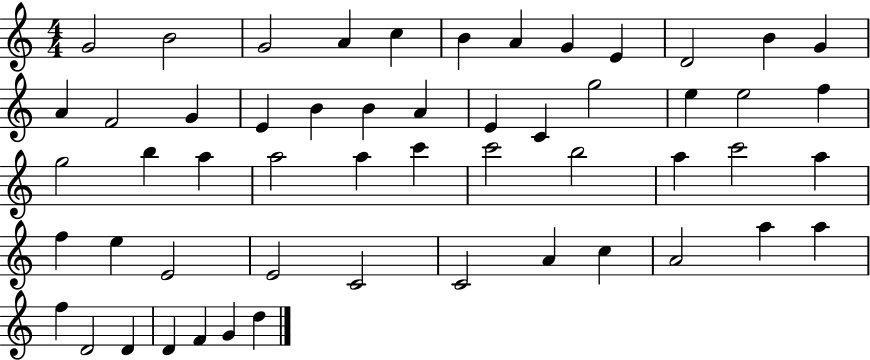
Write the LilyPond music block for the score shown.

{
  \clef treble
  \numericTimeSignature
  \time 4/4
  \key c \major
  g'2 b'2 | g'2 a'4 c''4 | b'4 a'4 g'4 e'4 | d'2 b'4 g'4 | \break a'4 f'2 g'4 | e'4 b'4 b'4 a'4 | e'4 c'4 g''2 | e''4 e''2 f''4 | \break g''2 b''4 a''4 | a''2 a''4 c'''4 | c'''2 b''2 | a''4 c'''2 a''4 | \break f''4 e''4 e'2 | e'2 c'2 | c'2 a'4 c''4 | a'2 a''4 a''4 | \break f''4 d'2 d'4 | d'4 f'4 g'4 d''4 | \bar "|."
}